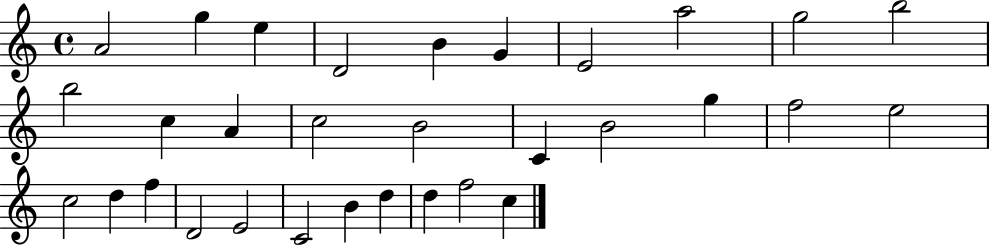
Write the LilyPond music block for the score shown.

{
  \clef treble
  \time 4/4
  \defaultTimeSignature
  \key c \major
  a'2 g''4 e''4 | d'2 b'4 g'4 | e'2 a''2 | g''2 b''2 | \break b''2 c''4 a'4 | c''2 b'2 | c'4 b'2 g''4 | f''2 e''2 | \break c''2 d''4 f''4 | d'2 e'2 | c'2 b'4 d''4 | d''4 f''2 c''4 | \break \bar "|."
}